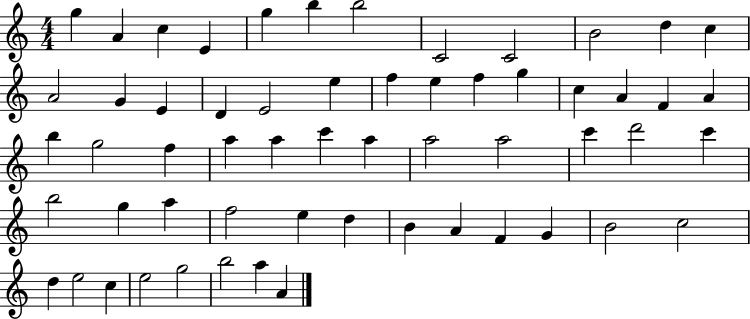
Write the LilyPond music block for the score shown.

{
  \clef treble
  \numericTimeSignature
  \time 4/4
  \key c \major
  g''4 a'4 c''4 e'4 | g''4 b''4 b''2 | c'2 c'2 | b'2 d''4 c''4 | \break a'2 g'4 e'4 | d'4 e'2 e''4 | f''4 e''4 f''4 g''4 | c''4 a'4 f'4 a'4 | \break b''4 g''2 f''4 | a''4 a''4 c'''4 a''4 | a''2 a''2 | c'''4 d'''2 c'''4 | \break b''2 g''4 a''4 | f''2 e''4 d''4 | b'4 a'4 f'4 g'4 | b'2 c''2 | \break d''4 e''2 c''4 | e''2 g''2 | b''2 a''4 a'4 | \bar "|."
}